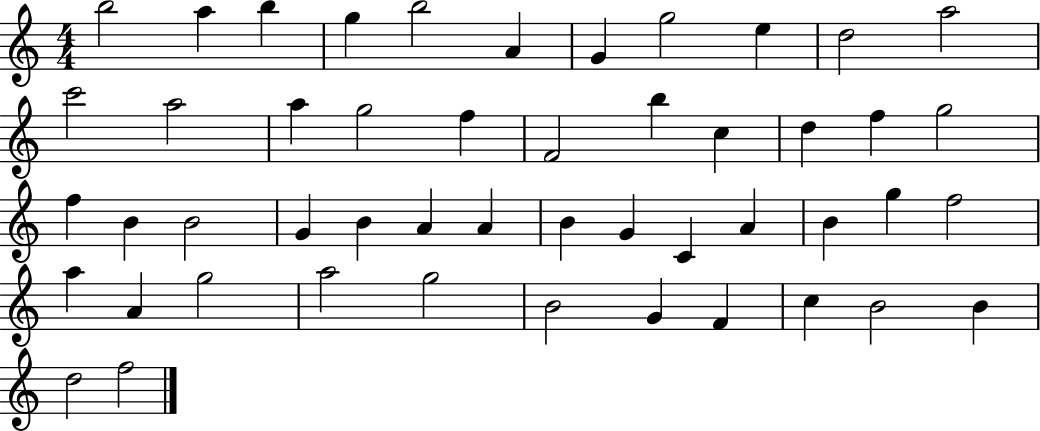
B5/h A5/q B5/q G5/q B5/h A4/q G4/q G5/h E5/q D5/h A5/h C6/h A5/h A5/q G5/h F5/q F4/h B5/q C5/q D5/q F5/q G5/h F5/q B4/q B4/h G4/q B4/q A4/q A4/q B4/q G4/q C4/q A4/q B4/q G5/q F5/h A5/q A4/q G5/h A5/h G5/h B4/h G4/q F4/q C5/q B4/h B4/q D5/h F5/h